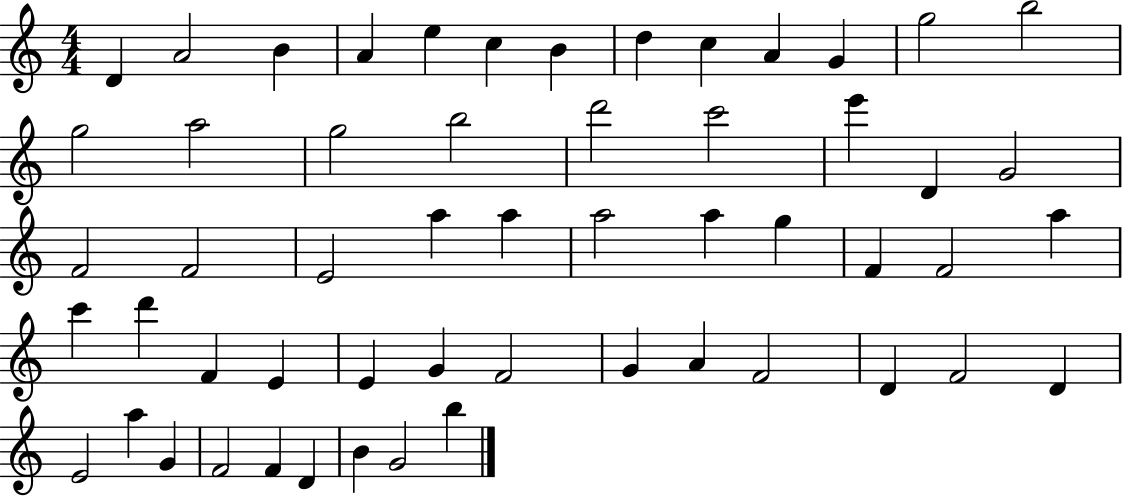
X:1
T:
M:4/4
L:1/8
K:C
D2 A4 B2 | A2 e2 c2 B2 | d2 c2 A2 G2 | g4 b4 |
g4 a4 | g4 b4 | d'4 c'4 | e'2 D2 G4 |
F4 F4 | E4 a2 a2 | a4 a2 g2 | F2 F4 a2 |
c'2 d'2 F2 E2 | E2 G2 F4 | G2 A2 F4 | D2 F4 D2 |
E4 a2 G2 | F4 F2 D2 | B2 G4 b2 |]